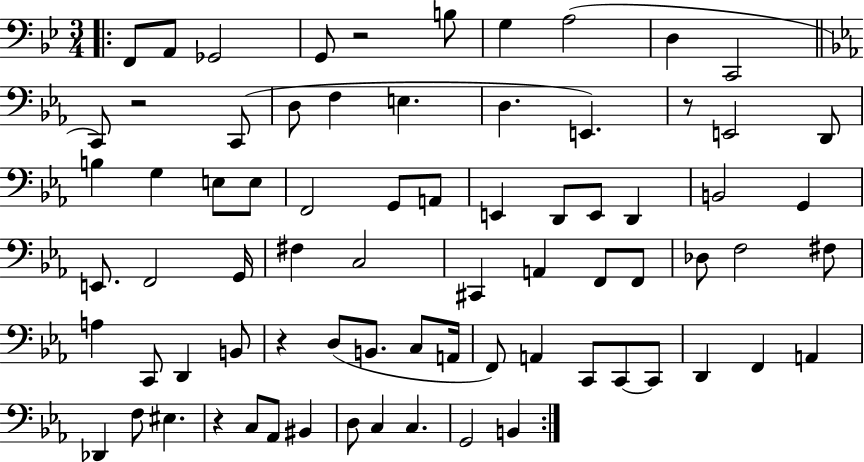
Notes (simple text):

F2/e A2/e Gb2/h G2/e R/h B3/e G3/q A3/h D3/q C2/h C2/e R/h C2/e D3/e F3/q E3/q. D3/q. E2/q. R/e E2/h D2/e B3/q G3/q E3/e E3/e F2/h G2/e A2/e E2/q D2/e E2/e D2/q B2/h G2/q E2/e. F2/h G2/s F#3/q C3/h C#2/q A2/q F2/e F2/e Db3/e F3/h F#3/e A3/q C2/e D2/q B2/e R/q D3/e B2/e. C3/e A2/s F2/e A2/q C2/e C2/e C2/e D2/q F2/q A2/q Db2/q F3/e E#3/q. R/q C3/e Ab2/e B#2/q D3/e C3/q C3/q. G2/h B2/q